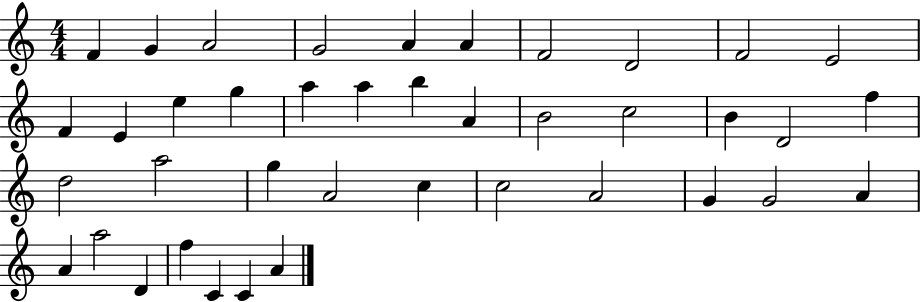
X:1
T:
M:4/4
L:1/8
K:C
F2 G2 A4 | G4 A2 A2 | F4 D4 | F4 E4 |
F2 E2 e2 g2 | a2 a2 b2 A2 | B4 c4 | B2 D4 f2 |
d4 a4 | g2 A4 c2 | c4 A4 | G2 G4 A2 |
A2 a4 D2 | f2 C2 C2 A2 |]